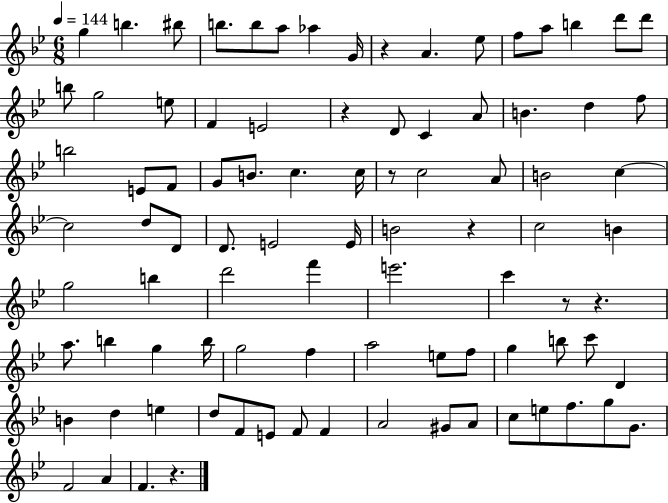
G5/q B5/q. B#5/e B5/e. B5/e A5/e Ab5/q G4/s R/q A4/q. Eb5/e F5/e A5/e B5/q D6/e D6/e B5/e G5/h E5/e F4/q E4/h R/q D4/e C4/q A4/e B4/q. D5/q F5/e B5/h E4/e F4/e G4/e B4/e. C5/q. C5/s R/e C5/h A4/e B4/h C5/q C5/h D5/e D4/e D4/e. E4/h E4/s B4/h R/q C5/h B4/q G5/h B5/q D6/h F6/q E6/h. C6/q R/e R/q. A5/e. B5/q G5/q B5/s G5/h F5/q A5/h E5/e F5/e G5/q B5/e C6/e D4/q B4/q D5/q E5/q D5/e F4/e E4/e F4/e F4/q A4/h G#4/e A4/e C5/e E5/e F5/e. G5/e G4/e. F4/h A4/q F4/q. R/q.